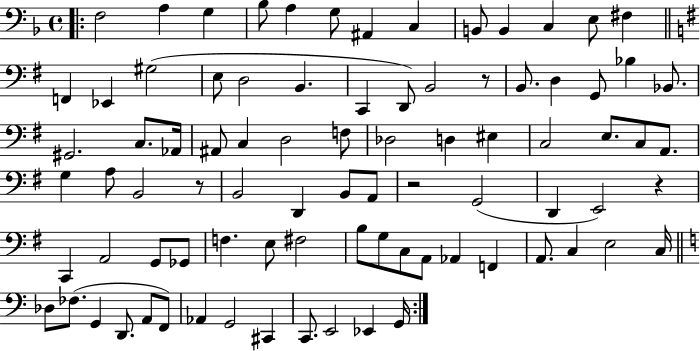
X:1
T:
M:C
L:1/8
K:F clef=bass
|: F,4 A,2 G,2 | B, A,2 G, ^A,,2 C,2 | =B,, =B,,2 C,2 E, ^F,2 ||
K:G clef=bass
=F,,2 _E,,2 (^G,4 | E, D,4 B,,3 | C,,2 D,,) B,,4 z | B,,3/2 D,2 G,, _B,2 _B,,3/2 |
^G,,6 C,3/2 _A,,/2 | ^A,, C,2 D,4 =F, | _D,4 =D,2 ^E,2 | C,4 E,3/2 C, A,,3/2 |
G,2 A, B,,4 z | B,,4 D,,2 B,, A,, | z4 (G,,4 | D,,2 E,,4) z2 |
C,,2 A,,4 G,, _G,, | =F,3 E, ^F,4 | B, G, C, A,, _A,,2 =F,,2 | A,,3/2 C,2 E,4 C,/2 ||
K:C clef=bass
_D, (_F,3/2 G,,2 =D,,3/2 A,, =F,,) | _A,,2 G,,4 ^C,,2 | C,,3/2 E,,4 _E,,2 G,,/2 :|